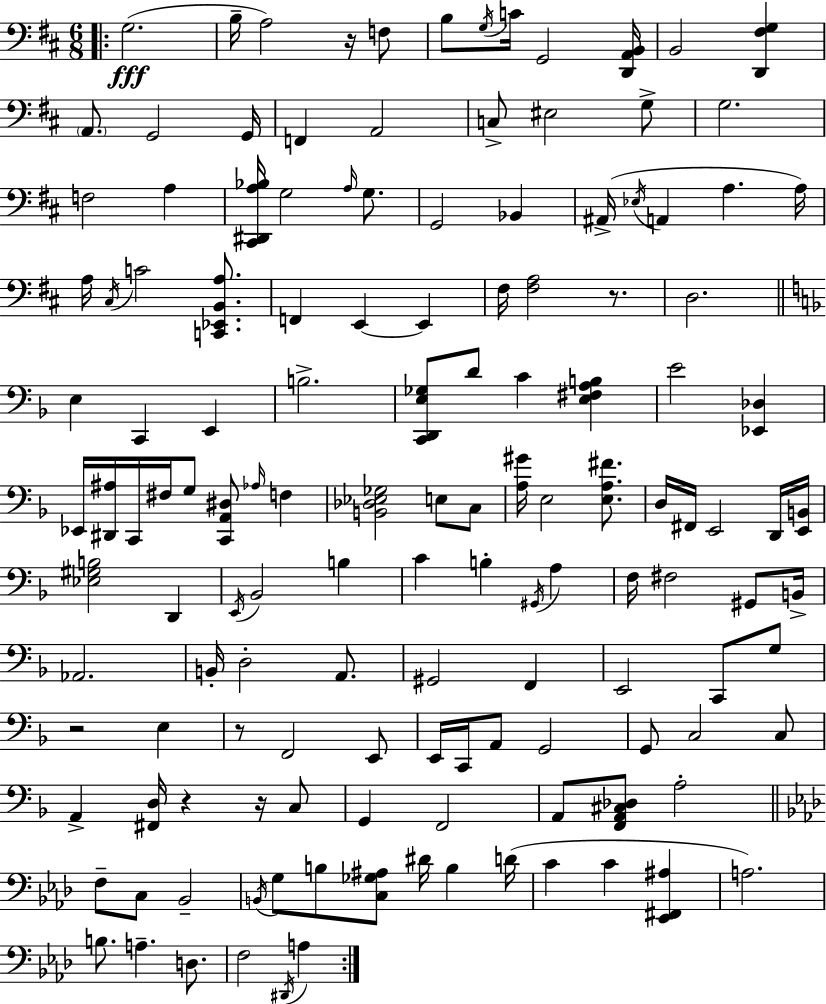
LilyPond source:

{
  \clef bass
  \numericTimeSignature
  \time 6/8
  \key d \major
  \repeat volta 2 { \bar ".|:" g2.(\fff | b16-- a2) r16 f8 | b8 \acciaccatura { g16 } c'16 g,2 <d, a, b,>16 | b,2 <d, fis g>4 | \break \parenthesize a,8. g,2 g,16 | f,4 a,2 | c8-> eis2 g8-> | g2. | \break f2 a4 | <cis, dis, a bes>16 g2 \grace { a16 } g8. | g,2 bes,4 | ais,16->( \acciaccatura { ees16 } a,4 a4. a16) | \break a16 \acciaccatura { cis16 } c'2 <c, ees, b, a>8. | f,4 e,4~ e,4 | fis16 <fis a>2 r8. | d2. | \break \bar "||" \break \key f \major e4 c,4 e,4 | b2.-> | <c, d, e ges>8 d'8 c'4 <e fis a b>4 | e'2 <ees, des>4 | \break ees,16 <dis, ais>16 c,16 fis16 g8 <c, a, dis>8 \grace { aes16 } f4 | <b, des ees ges>2 e8 c8 | <a gis'>16 e2 <e a fis'>8. | d16 fis,16 e,2 d,16 <e, b,>16 | \break <ees gis b>2 d,4 | \acciaccatura { e,16 } bes,2 b4 | c'4 b4-. \acciaccatura { gis,16 } a4 | f16 fis2 gis,8 b,16-> | \break aes,2. | b,16-. d2-. a,8. | gis,2 f,4 | e,2 c,8 g8 | \break r2 e4 | r8 f,2 e,8 | e,16 c,16 a,8 g,2 | g,8 c2 c8 | \break a,4-> <fis, d>16 r4 r16 c8 | g,4 f,2 | a,8 <f, a, cis des>8 a2-. | \bar "||" \break \key f \minor f8-- c8 bes,2-- | \acciaccatura { b,16 } g8 b8 <c ges ais>8 dis'16 b4 d'16( | c'4 c'4 <ees, fis, ais>4 | a2.) | \break b8. a4.-- d8. | f2 \acciaccatura { dis,16 } a4 | }
}